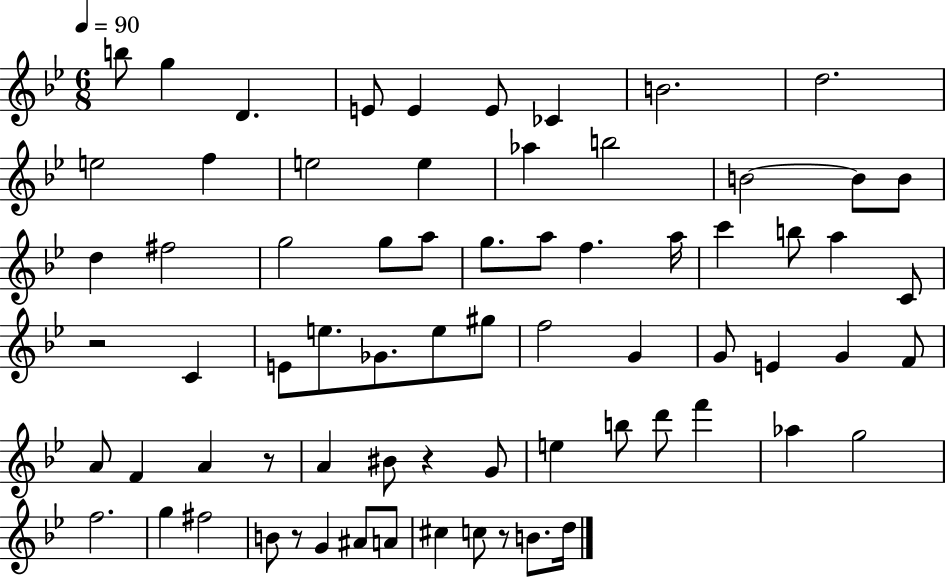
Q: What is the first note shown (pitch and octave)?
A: B5